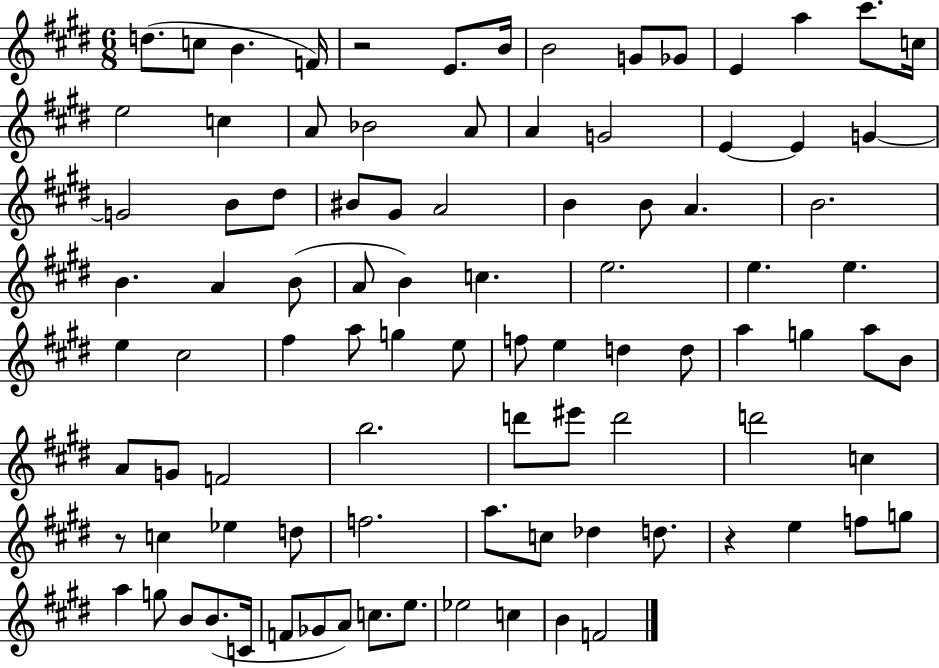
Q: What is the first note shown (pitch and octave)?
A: D5